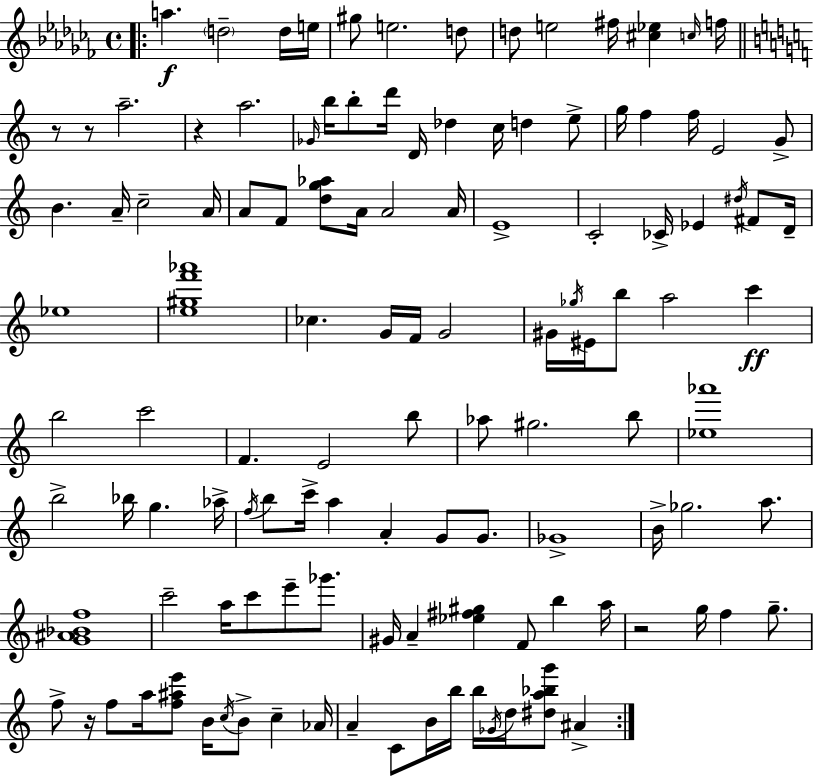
X:1
T:
M:C
L:1/8
K:Abm
|: !f!=a3 !tenuto!=d4 =d/2 =e/2 | ^g =e6 =d | =d =e4 ^f/2 [^c_e]2 {=c/2} =f/2 ||
K:Am
z z !tenuto!a6 | z2 a6 | {_G/2} b/2 .b d'/2 D/2 _d2 c/2 =d2 !accent!e | g/2 f2 f/2 E4 !accent!G |
B3 !tenuto!A/2 !tenuto!c4 A/2 | A F [dg_a] =A/2 =A4 =A/2 | !accent!E8 | .C4 !accent!_C/2 _E2 {/^d/2} ^F !tenuto!=D/2 |
_e8 | [e^gf'_a']8 | _c3 G/2 F/2 G4 | ^G/2 {/_g/2} ^E/2 b a4 !ff!c'2 |
b4 c'4 | F3 E4 b | _a ^g6 b | [_e_a']8 |
!accent!b4 _b/2 g3 !accent!_a/2 | {/f/2} b !accent!c'/2 a2 .A2 G G3/2 | !accent!_G8 | !accent!B/2 _g6 a3/2 |
[G^A_Bf]8 | !tenuto!c'4 a/2 c' !tenuto!e' _g'3/2 | ^G/2 !tenuto!A2 [_e^f^g]2 =F b2 a/2 | z4 g/2 f2 !tenuto!g3/2 |
!accent!f z/2 f a/2 [f^ae'] B/2 {/c/2} !accent!B !tenuto!c2 _A/2 | !tenuto!A2 C B/2 b/2 b/2 {/_G/2} d/2 [^da_b=g'] !accent!^A2 :|